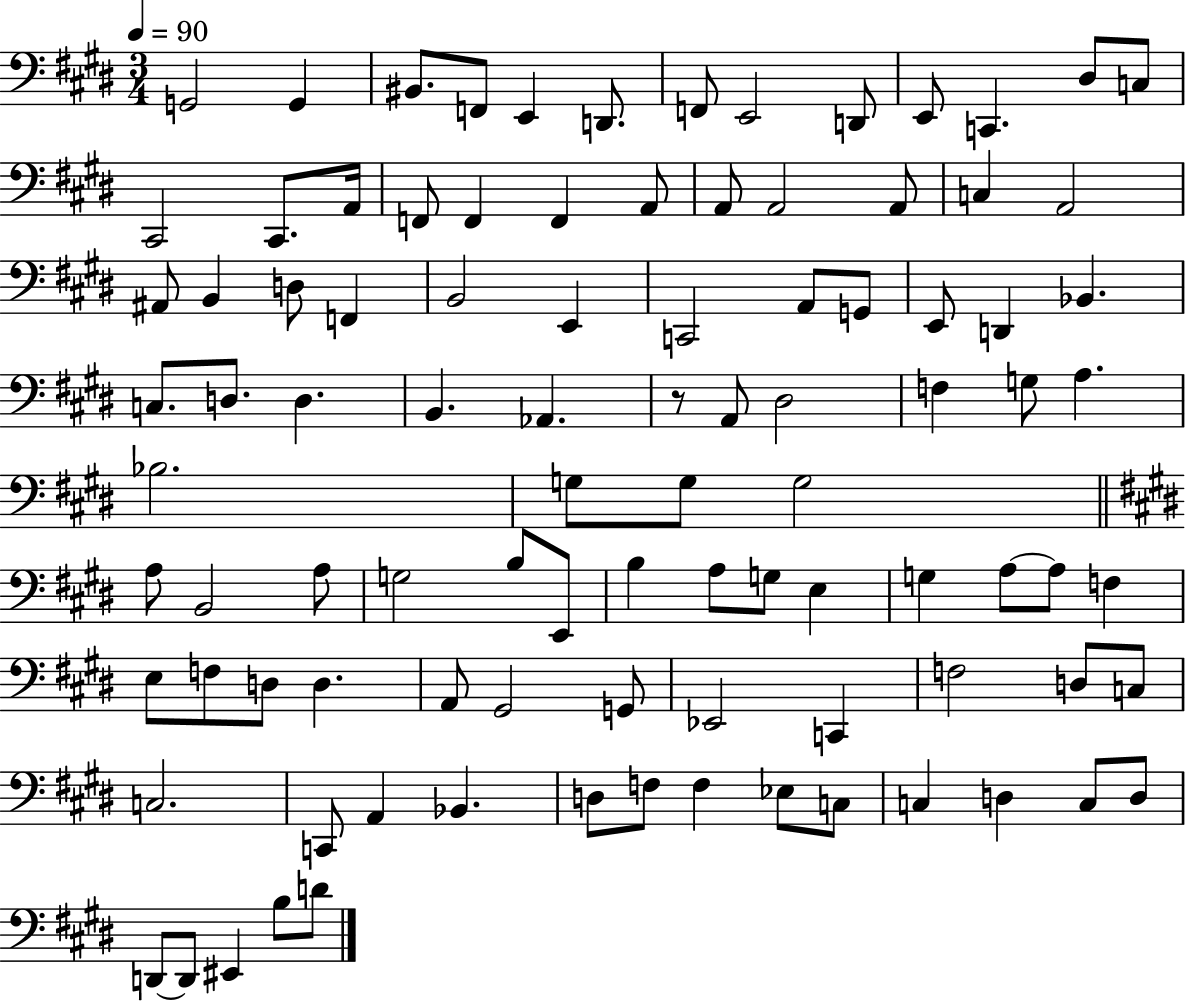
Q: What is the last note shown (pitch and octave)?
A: D4